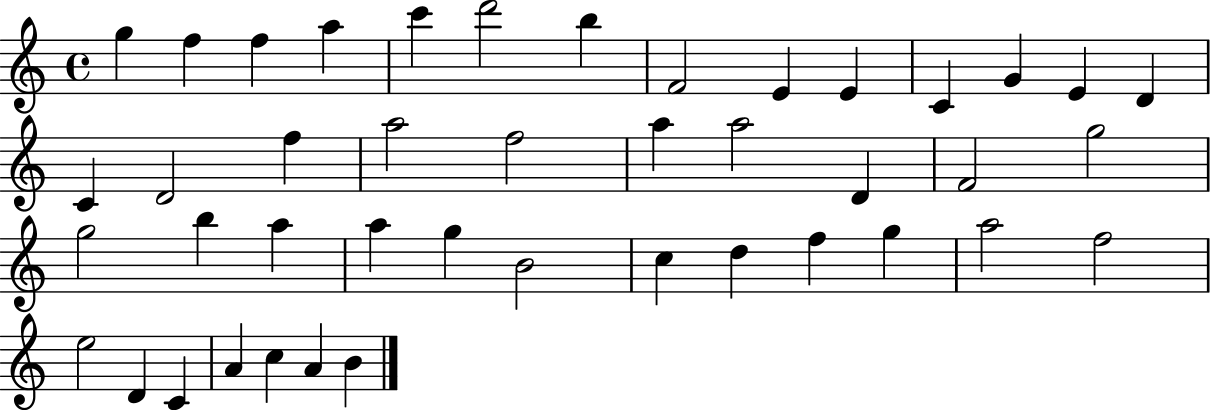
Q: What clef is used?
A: treble